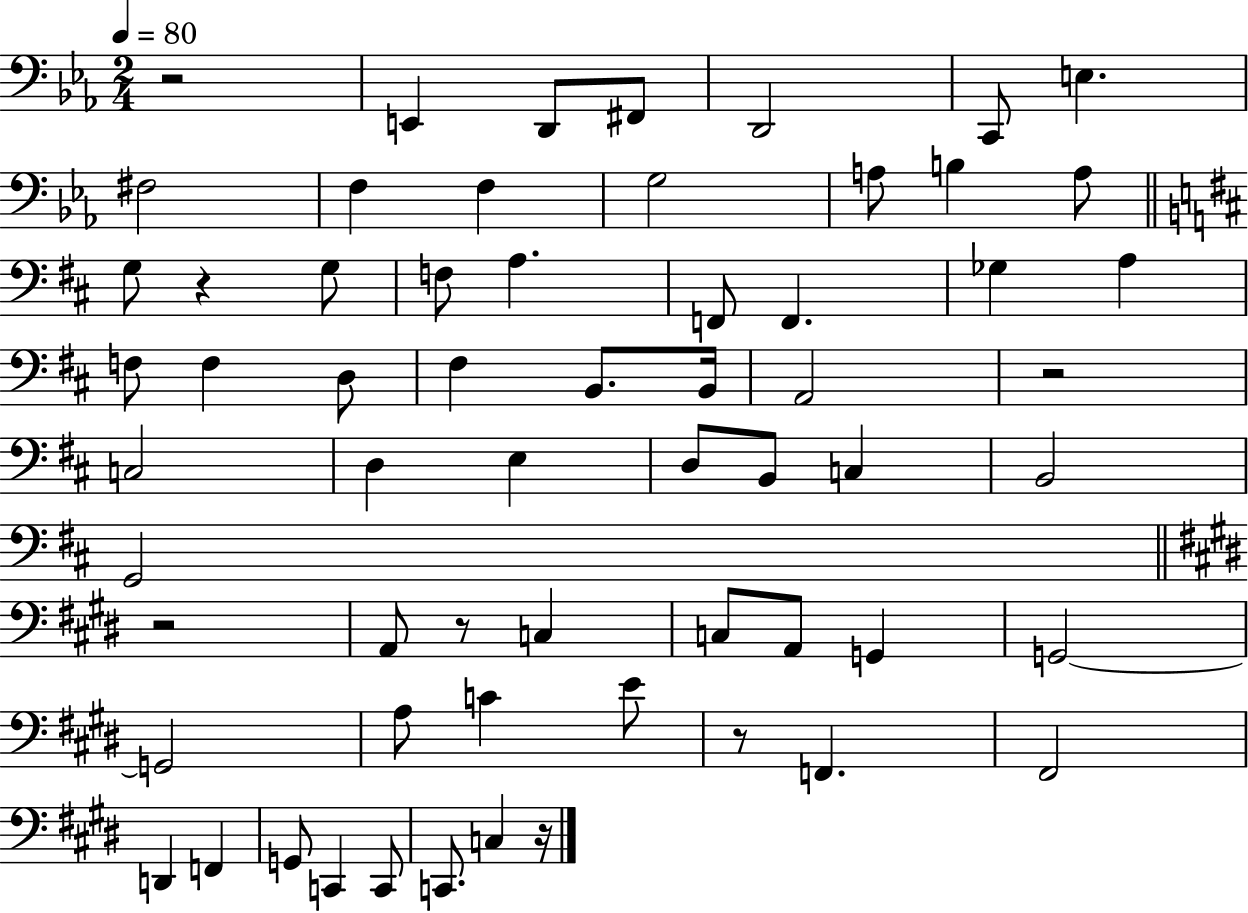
{
  \clef bass
  \numericTimeSignature
  \time 2/4
  \key ees \major
  \tempo 4 = 80
  r2 | e,4 d,8 fis,8 | d,2 | c,8 e4. | \break fis2 | f4 f4 | g2 | a8 b4 a8 | \break \bar "||" \break \key b \minor g8 r4 g8 | f8 a4. | f,8 f,4. | ges4 a4 | \break f8 f4 d8 | fis4 b,8. b,16 | a,2 | r2 | \break c2 | d4 e4 | d8 b,8 c4 | b,2 | \break g,2 | \bar "||" \break \key e \major r2 | a,8 r8 c4 | c8 a,8 g,4 | g,2~ | \break g,2 | a8 c'4 e'8 | r8 f,4. | fis,2 | \break d,4 f,4 | g,8 c,4 c,8 | c,8. c4 r16 | \bar "|."
}